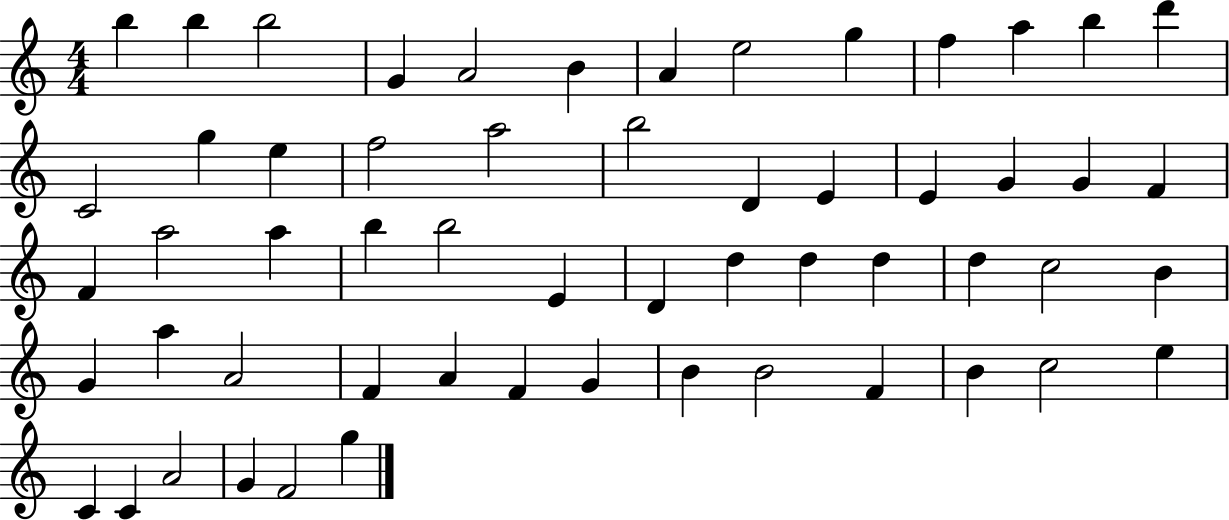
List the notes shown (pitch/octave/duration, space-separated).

B5/q B5/q B5/h G4/q A4/h B4/q A4/q E5/h G5/q F5/q A5/q B5/q D6/q C4/h G5/q E5/q F5/h A5/h B5/h D4/q E4/q E4/q G4/q G4/q F4/q F4/q A5/h A5/q B5/q B5/h E4/q D4/q D5/q D5/q D5/q D5/q C5/h B4/q G4/q A5/q A4/h F4/q A4/q F4/q G4/q B4/q B4/h F4/q B4/q C5/h E5/q C4/q C4/q A4/h G4/q F4/h G5/q